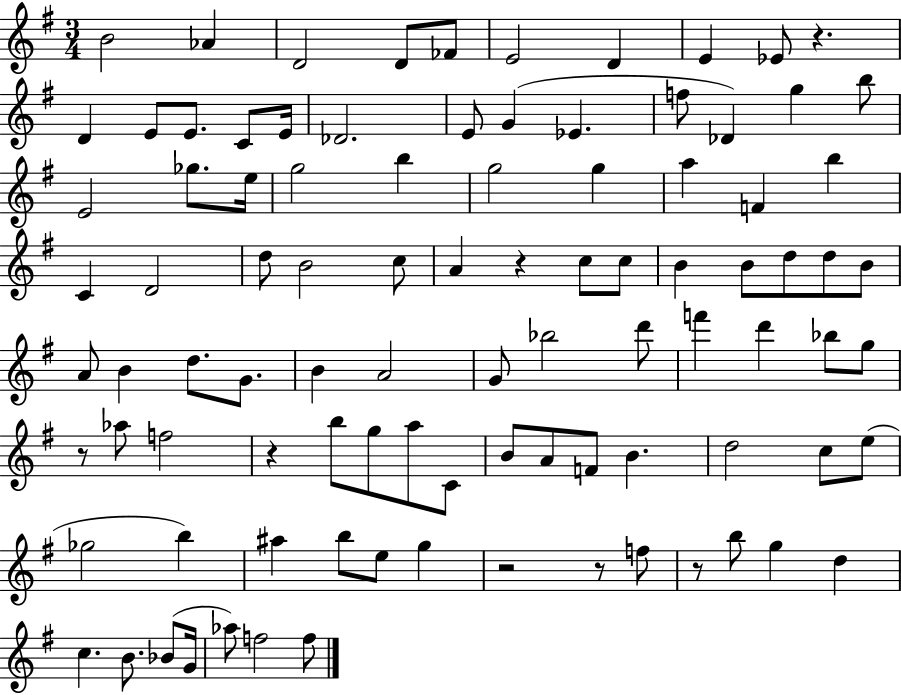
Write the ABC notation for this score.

X:1
T:
M:3/4
L:1/8
K:G
B4 _A2 | D4 D _F | E4 D2 | E2 _E z3 |
D2 E E3/2 C E/2 | _D6 | E (G2 _E3 | =f _D2) g2 b |
E4 _g3/2 e/2 | g4 b2 | g4 g2 | a2 =F2 b2 |
C2 D4 | d B4 c | A2 z2 c c | B2 B d d B |
A B2 d3/2 G3/2 | B2 A4 | G _b4 d' | =f'2 d'2 _b g |
z _a =f4 | z2 b g a C | B A =F B3 | d4 c (e |
_g4 b2) | ^a2 b e g2 | z4 z =f | z b g2 d2 |
c3 B3/2 (_B G/2 | _a) =f4 =f |]